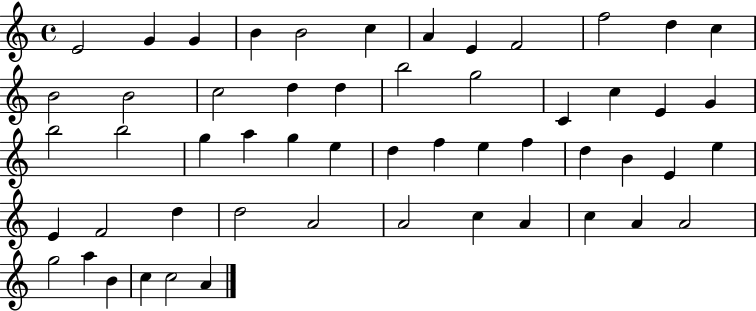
{
  \clef treble
  \time 4/4
  \defaultTimeSignature
  \key c \major
  e'2 g'4 g'4 | b'4 b'2 c''4 | a'4 e'4 f'2 | f''2 d''4 c''4 | \break b'2 b'2 | c''2 d''4 d''4 | b''2 g''2 | c'4 c''4 e'4 g'4 | \break b''2 b''2 | g''4 a''4 g''4 e''4 | d''4 f''4 e''4 f''4 | d''4 b'4 e'4 e''4 | \break e'4 f'2 d''4 | d''2 a'2 | a'2 c''4 a'4 | c''4 a'4 a'2 | \break g''2 a''4 b'4 | c''4 c''2 a'4 | \bar "|."
}